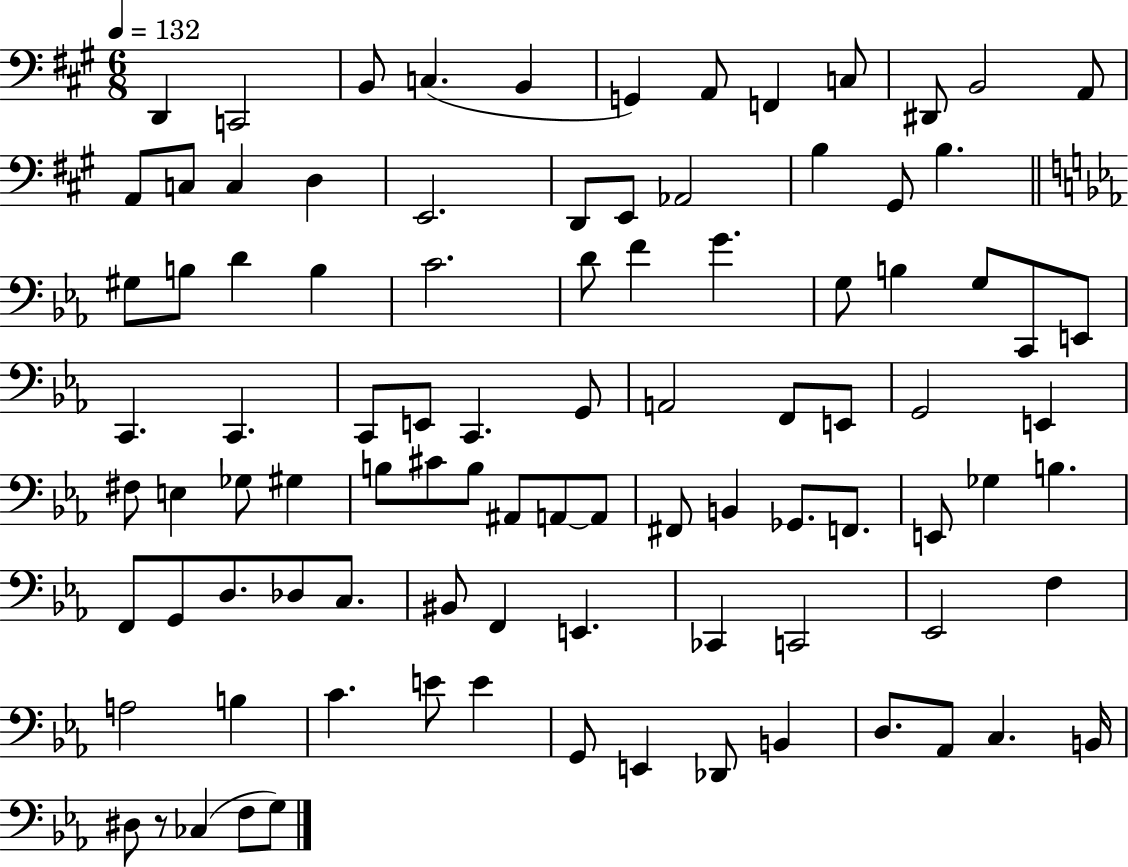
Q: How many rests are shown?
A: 1